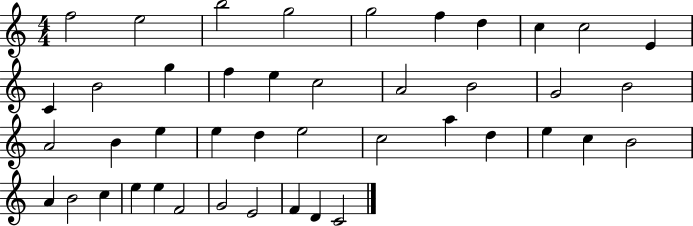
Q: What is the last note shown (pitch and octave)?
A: C4